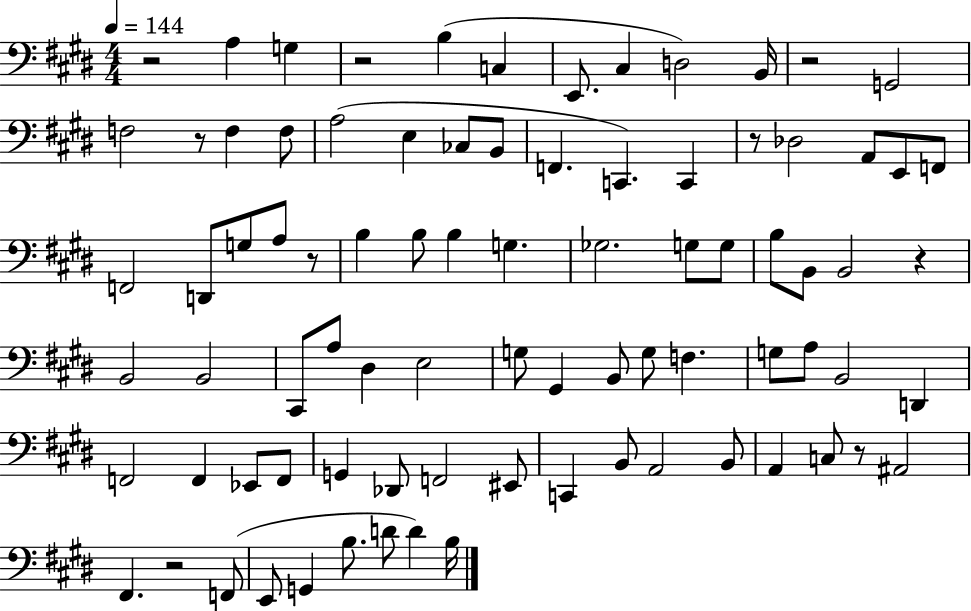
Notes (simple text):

R/h A3/q G3/q R/h B3/q C3/q E2/e. C#3/q D3/h B2/s R/h G2/h F3/h R/e F3/q F3/e A3/h E3/q Cb3/e B2/e F2/q. C2/q. C2/q R/e Db3/h A2/e E2/e F2/e F2/h D2/e G3/e A3/e R/e B3/q B3/e B3/q G3/q. Gb3/h. G3/e G3/e B3/e B2/e B2/h R/q B2/h B2/h C#2/e A3/e D#3/q E3/h G3/e G#2/q B2/e G3/e F3/q. G3/e A3/e B2/h D2/q F2/h F2/q Eb2/e F2/e G2/q Db2/e F2/h E#2/e C2/q B2/e A2/h B2/e A2/q C3/e R/e A#2/h F#2/q. R/h F2/e E2/e G2/q B3/e. D4/e D4/q B3/s